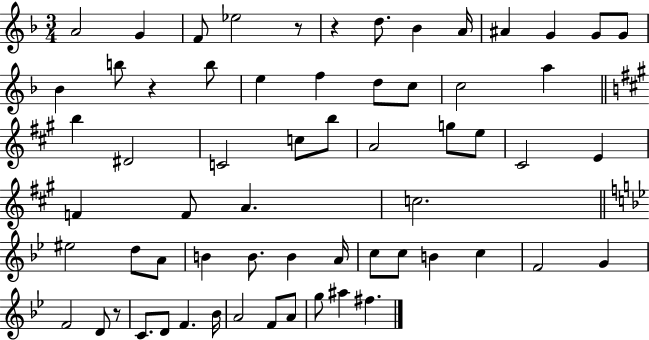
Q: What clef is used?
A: treble